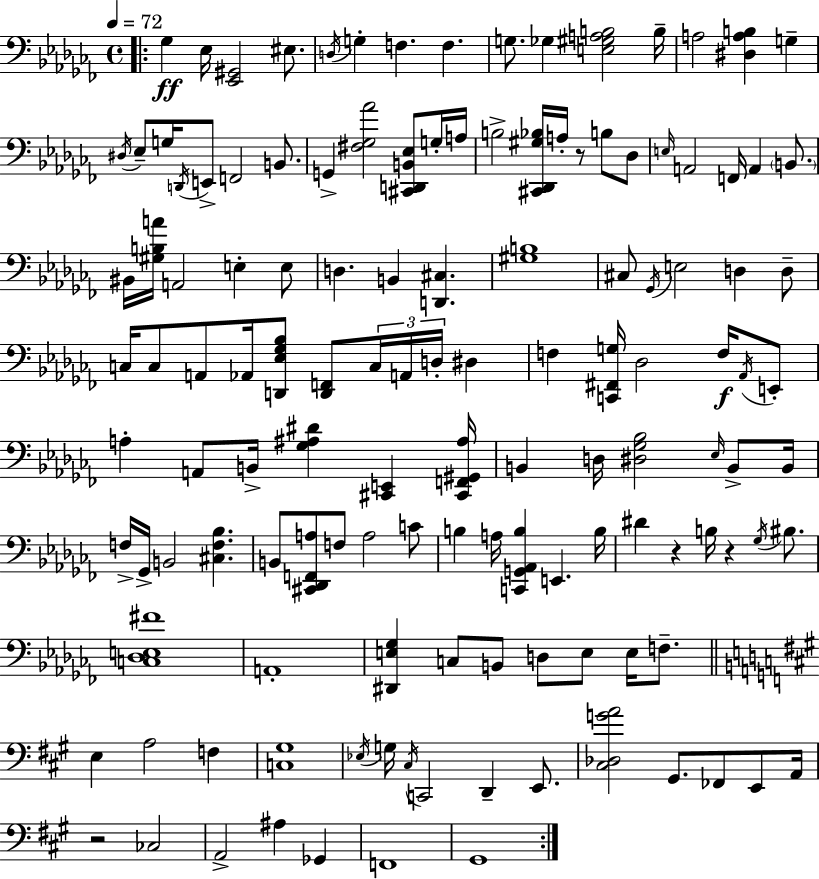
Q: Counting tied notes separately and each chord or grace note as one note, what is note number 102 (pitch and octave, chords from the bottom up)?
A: B2